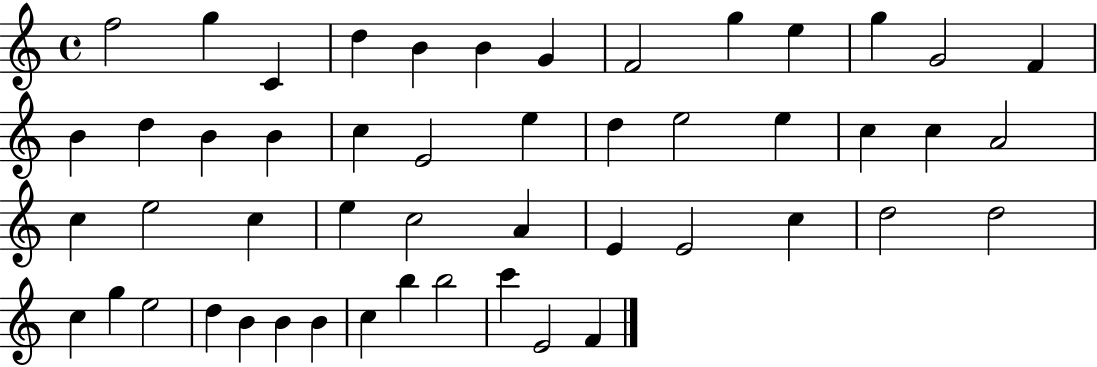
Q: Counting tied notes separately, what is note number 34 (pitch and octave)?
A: E4